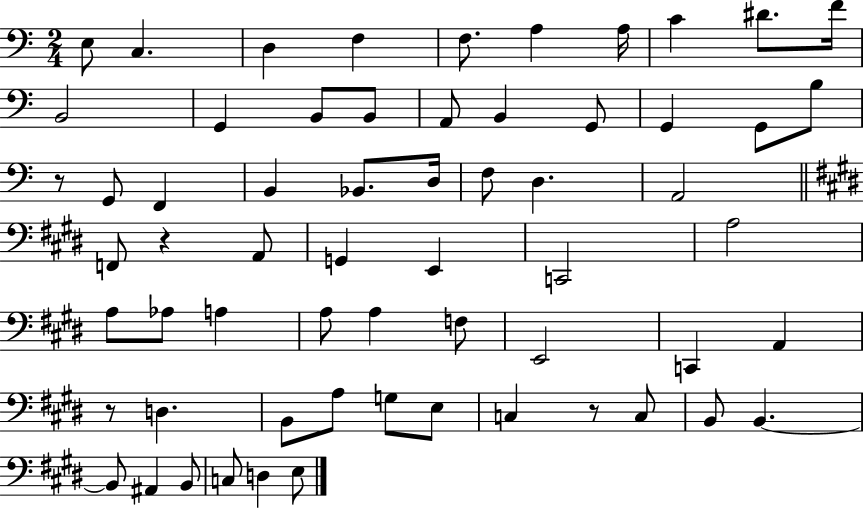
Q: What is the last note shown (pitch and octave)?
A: E3